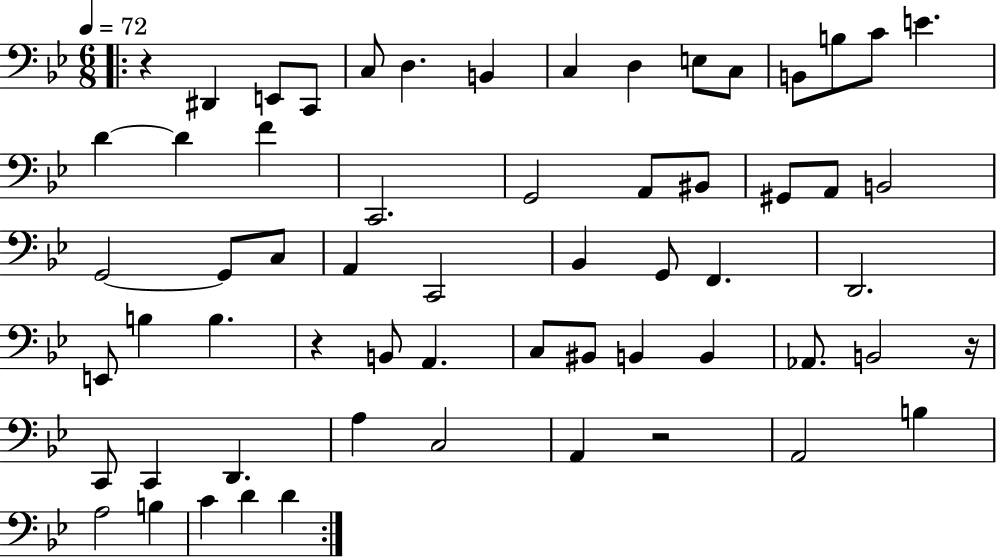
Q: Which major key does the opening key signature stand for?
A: Bb major